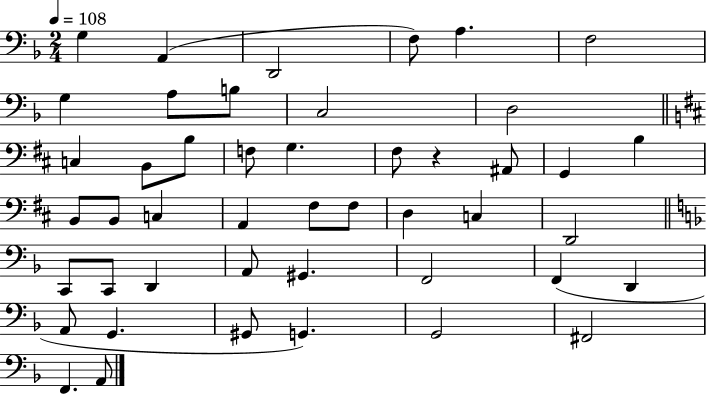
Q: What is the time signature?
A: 2/4